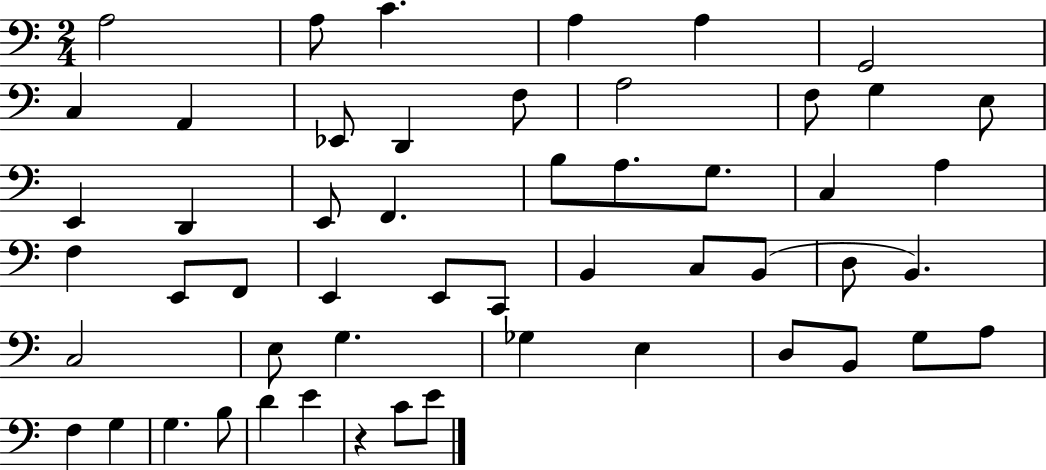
X:1
T:
M:2/4
L:1/8
K:C clef=bass
A,4 | A, C3 | A,2 A,2 | G,,4 |
C,2 A,,2 | _E,, D,,2 F, | A,4 | F, G,2 E, |
E,,2 D,,2 | E,, F,,3 | B, A,3/2 G,3/2 | C,2 A,2 |
F,2 E,, F,, | E,,2 E,, C,, | B,,2 C, (B,, | D, B,,3) |
C,4 | E, G,3 | _G,2 E,2 | D, B,, G, A, |
F,2 G,2 | G,3 B, | D2 E2 | z2 C E |]